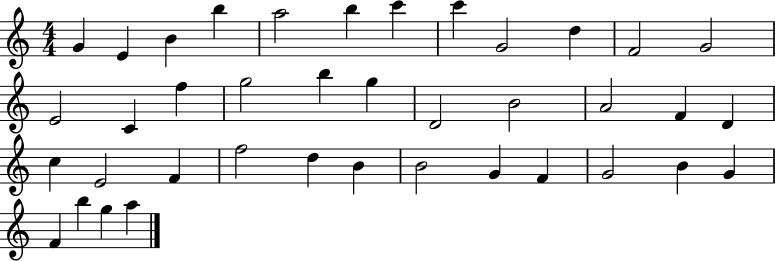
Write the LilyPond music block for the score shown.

{
  \clef treble
  \numericTimeSignature
  \time 4/4
  \key c \major
  g'4 e'4 b'4 b''4 | a''2 b''4 c'''4 | c'''4 g'2 d''4 | f'2 g'2 | \break e'2 c'4 f''4 | g''2 b''4 g''4 | d'2 b'2 | a'2 f'4 d'4 | \break c''4 e'2 f'4 | f''2 d''4 b'4 | b'2 g'4 f'4 | g'2 b'4 g'4 | \break f'4 b''4 g''4 a''4 | \bar "|."
}